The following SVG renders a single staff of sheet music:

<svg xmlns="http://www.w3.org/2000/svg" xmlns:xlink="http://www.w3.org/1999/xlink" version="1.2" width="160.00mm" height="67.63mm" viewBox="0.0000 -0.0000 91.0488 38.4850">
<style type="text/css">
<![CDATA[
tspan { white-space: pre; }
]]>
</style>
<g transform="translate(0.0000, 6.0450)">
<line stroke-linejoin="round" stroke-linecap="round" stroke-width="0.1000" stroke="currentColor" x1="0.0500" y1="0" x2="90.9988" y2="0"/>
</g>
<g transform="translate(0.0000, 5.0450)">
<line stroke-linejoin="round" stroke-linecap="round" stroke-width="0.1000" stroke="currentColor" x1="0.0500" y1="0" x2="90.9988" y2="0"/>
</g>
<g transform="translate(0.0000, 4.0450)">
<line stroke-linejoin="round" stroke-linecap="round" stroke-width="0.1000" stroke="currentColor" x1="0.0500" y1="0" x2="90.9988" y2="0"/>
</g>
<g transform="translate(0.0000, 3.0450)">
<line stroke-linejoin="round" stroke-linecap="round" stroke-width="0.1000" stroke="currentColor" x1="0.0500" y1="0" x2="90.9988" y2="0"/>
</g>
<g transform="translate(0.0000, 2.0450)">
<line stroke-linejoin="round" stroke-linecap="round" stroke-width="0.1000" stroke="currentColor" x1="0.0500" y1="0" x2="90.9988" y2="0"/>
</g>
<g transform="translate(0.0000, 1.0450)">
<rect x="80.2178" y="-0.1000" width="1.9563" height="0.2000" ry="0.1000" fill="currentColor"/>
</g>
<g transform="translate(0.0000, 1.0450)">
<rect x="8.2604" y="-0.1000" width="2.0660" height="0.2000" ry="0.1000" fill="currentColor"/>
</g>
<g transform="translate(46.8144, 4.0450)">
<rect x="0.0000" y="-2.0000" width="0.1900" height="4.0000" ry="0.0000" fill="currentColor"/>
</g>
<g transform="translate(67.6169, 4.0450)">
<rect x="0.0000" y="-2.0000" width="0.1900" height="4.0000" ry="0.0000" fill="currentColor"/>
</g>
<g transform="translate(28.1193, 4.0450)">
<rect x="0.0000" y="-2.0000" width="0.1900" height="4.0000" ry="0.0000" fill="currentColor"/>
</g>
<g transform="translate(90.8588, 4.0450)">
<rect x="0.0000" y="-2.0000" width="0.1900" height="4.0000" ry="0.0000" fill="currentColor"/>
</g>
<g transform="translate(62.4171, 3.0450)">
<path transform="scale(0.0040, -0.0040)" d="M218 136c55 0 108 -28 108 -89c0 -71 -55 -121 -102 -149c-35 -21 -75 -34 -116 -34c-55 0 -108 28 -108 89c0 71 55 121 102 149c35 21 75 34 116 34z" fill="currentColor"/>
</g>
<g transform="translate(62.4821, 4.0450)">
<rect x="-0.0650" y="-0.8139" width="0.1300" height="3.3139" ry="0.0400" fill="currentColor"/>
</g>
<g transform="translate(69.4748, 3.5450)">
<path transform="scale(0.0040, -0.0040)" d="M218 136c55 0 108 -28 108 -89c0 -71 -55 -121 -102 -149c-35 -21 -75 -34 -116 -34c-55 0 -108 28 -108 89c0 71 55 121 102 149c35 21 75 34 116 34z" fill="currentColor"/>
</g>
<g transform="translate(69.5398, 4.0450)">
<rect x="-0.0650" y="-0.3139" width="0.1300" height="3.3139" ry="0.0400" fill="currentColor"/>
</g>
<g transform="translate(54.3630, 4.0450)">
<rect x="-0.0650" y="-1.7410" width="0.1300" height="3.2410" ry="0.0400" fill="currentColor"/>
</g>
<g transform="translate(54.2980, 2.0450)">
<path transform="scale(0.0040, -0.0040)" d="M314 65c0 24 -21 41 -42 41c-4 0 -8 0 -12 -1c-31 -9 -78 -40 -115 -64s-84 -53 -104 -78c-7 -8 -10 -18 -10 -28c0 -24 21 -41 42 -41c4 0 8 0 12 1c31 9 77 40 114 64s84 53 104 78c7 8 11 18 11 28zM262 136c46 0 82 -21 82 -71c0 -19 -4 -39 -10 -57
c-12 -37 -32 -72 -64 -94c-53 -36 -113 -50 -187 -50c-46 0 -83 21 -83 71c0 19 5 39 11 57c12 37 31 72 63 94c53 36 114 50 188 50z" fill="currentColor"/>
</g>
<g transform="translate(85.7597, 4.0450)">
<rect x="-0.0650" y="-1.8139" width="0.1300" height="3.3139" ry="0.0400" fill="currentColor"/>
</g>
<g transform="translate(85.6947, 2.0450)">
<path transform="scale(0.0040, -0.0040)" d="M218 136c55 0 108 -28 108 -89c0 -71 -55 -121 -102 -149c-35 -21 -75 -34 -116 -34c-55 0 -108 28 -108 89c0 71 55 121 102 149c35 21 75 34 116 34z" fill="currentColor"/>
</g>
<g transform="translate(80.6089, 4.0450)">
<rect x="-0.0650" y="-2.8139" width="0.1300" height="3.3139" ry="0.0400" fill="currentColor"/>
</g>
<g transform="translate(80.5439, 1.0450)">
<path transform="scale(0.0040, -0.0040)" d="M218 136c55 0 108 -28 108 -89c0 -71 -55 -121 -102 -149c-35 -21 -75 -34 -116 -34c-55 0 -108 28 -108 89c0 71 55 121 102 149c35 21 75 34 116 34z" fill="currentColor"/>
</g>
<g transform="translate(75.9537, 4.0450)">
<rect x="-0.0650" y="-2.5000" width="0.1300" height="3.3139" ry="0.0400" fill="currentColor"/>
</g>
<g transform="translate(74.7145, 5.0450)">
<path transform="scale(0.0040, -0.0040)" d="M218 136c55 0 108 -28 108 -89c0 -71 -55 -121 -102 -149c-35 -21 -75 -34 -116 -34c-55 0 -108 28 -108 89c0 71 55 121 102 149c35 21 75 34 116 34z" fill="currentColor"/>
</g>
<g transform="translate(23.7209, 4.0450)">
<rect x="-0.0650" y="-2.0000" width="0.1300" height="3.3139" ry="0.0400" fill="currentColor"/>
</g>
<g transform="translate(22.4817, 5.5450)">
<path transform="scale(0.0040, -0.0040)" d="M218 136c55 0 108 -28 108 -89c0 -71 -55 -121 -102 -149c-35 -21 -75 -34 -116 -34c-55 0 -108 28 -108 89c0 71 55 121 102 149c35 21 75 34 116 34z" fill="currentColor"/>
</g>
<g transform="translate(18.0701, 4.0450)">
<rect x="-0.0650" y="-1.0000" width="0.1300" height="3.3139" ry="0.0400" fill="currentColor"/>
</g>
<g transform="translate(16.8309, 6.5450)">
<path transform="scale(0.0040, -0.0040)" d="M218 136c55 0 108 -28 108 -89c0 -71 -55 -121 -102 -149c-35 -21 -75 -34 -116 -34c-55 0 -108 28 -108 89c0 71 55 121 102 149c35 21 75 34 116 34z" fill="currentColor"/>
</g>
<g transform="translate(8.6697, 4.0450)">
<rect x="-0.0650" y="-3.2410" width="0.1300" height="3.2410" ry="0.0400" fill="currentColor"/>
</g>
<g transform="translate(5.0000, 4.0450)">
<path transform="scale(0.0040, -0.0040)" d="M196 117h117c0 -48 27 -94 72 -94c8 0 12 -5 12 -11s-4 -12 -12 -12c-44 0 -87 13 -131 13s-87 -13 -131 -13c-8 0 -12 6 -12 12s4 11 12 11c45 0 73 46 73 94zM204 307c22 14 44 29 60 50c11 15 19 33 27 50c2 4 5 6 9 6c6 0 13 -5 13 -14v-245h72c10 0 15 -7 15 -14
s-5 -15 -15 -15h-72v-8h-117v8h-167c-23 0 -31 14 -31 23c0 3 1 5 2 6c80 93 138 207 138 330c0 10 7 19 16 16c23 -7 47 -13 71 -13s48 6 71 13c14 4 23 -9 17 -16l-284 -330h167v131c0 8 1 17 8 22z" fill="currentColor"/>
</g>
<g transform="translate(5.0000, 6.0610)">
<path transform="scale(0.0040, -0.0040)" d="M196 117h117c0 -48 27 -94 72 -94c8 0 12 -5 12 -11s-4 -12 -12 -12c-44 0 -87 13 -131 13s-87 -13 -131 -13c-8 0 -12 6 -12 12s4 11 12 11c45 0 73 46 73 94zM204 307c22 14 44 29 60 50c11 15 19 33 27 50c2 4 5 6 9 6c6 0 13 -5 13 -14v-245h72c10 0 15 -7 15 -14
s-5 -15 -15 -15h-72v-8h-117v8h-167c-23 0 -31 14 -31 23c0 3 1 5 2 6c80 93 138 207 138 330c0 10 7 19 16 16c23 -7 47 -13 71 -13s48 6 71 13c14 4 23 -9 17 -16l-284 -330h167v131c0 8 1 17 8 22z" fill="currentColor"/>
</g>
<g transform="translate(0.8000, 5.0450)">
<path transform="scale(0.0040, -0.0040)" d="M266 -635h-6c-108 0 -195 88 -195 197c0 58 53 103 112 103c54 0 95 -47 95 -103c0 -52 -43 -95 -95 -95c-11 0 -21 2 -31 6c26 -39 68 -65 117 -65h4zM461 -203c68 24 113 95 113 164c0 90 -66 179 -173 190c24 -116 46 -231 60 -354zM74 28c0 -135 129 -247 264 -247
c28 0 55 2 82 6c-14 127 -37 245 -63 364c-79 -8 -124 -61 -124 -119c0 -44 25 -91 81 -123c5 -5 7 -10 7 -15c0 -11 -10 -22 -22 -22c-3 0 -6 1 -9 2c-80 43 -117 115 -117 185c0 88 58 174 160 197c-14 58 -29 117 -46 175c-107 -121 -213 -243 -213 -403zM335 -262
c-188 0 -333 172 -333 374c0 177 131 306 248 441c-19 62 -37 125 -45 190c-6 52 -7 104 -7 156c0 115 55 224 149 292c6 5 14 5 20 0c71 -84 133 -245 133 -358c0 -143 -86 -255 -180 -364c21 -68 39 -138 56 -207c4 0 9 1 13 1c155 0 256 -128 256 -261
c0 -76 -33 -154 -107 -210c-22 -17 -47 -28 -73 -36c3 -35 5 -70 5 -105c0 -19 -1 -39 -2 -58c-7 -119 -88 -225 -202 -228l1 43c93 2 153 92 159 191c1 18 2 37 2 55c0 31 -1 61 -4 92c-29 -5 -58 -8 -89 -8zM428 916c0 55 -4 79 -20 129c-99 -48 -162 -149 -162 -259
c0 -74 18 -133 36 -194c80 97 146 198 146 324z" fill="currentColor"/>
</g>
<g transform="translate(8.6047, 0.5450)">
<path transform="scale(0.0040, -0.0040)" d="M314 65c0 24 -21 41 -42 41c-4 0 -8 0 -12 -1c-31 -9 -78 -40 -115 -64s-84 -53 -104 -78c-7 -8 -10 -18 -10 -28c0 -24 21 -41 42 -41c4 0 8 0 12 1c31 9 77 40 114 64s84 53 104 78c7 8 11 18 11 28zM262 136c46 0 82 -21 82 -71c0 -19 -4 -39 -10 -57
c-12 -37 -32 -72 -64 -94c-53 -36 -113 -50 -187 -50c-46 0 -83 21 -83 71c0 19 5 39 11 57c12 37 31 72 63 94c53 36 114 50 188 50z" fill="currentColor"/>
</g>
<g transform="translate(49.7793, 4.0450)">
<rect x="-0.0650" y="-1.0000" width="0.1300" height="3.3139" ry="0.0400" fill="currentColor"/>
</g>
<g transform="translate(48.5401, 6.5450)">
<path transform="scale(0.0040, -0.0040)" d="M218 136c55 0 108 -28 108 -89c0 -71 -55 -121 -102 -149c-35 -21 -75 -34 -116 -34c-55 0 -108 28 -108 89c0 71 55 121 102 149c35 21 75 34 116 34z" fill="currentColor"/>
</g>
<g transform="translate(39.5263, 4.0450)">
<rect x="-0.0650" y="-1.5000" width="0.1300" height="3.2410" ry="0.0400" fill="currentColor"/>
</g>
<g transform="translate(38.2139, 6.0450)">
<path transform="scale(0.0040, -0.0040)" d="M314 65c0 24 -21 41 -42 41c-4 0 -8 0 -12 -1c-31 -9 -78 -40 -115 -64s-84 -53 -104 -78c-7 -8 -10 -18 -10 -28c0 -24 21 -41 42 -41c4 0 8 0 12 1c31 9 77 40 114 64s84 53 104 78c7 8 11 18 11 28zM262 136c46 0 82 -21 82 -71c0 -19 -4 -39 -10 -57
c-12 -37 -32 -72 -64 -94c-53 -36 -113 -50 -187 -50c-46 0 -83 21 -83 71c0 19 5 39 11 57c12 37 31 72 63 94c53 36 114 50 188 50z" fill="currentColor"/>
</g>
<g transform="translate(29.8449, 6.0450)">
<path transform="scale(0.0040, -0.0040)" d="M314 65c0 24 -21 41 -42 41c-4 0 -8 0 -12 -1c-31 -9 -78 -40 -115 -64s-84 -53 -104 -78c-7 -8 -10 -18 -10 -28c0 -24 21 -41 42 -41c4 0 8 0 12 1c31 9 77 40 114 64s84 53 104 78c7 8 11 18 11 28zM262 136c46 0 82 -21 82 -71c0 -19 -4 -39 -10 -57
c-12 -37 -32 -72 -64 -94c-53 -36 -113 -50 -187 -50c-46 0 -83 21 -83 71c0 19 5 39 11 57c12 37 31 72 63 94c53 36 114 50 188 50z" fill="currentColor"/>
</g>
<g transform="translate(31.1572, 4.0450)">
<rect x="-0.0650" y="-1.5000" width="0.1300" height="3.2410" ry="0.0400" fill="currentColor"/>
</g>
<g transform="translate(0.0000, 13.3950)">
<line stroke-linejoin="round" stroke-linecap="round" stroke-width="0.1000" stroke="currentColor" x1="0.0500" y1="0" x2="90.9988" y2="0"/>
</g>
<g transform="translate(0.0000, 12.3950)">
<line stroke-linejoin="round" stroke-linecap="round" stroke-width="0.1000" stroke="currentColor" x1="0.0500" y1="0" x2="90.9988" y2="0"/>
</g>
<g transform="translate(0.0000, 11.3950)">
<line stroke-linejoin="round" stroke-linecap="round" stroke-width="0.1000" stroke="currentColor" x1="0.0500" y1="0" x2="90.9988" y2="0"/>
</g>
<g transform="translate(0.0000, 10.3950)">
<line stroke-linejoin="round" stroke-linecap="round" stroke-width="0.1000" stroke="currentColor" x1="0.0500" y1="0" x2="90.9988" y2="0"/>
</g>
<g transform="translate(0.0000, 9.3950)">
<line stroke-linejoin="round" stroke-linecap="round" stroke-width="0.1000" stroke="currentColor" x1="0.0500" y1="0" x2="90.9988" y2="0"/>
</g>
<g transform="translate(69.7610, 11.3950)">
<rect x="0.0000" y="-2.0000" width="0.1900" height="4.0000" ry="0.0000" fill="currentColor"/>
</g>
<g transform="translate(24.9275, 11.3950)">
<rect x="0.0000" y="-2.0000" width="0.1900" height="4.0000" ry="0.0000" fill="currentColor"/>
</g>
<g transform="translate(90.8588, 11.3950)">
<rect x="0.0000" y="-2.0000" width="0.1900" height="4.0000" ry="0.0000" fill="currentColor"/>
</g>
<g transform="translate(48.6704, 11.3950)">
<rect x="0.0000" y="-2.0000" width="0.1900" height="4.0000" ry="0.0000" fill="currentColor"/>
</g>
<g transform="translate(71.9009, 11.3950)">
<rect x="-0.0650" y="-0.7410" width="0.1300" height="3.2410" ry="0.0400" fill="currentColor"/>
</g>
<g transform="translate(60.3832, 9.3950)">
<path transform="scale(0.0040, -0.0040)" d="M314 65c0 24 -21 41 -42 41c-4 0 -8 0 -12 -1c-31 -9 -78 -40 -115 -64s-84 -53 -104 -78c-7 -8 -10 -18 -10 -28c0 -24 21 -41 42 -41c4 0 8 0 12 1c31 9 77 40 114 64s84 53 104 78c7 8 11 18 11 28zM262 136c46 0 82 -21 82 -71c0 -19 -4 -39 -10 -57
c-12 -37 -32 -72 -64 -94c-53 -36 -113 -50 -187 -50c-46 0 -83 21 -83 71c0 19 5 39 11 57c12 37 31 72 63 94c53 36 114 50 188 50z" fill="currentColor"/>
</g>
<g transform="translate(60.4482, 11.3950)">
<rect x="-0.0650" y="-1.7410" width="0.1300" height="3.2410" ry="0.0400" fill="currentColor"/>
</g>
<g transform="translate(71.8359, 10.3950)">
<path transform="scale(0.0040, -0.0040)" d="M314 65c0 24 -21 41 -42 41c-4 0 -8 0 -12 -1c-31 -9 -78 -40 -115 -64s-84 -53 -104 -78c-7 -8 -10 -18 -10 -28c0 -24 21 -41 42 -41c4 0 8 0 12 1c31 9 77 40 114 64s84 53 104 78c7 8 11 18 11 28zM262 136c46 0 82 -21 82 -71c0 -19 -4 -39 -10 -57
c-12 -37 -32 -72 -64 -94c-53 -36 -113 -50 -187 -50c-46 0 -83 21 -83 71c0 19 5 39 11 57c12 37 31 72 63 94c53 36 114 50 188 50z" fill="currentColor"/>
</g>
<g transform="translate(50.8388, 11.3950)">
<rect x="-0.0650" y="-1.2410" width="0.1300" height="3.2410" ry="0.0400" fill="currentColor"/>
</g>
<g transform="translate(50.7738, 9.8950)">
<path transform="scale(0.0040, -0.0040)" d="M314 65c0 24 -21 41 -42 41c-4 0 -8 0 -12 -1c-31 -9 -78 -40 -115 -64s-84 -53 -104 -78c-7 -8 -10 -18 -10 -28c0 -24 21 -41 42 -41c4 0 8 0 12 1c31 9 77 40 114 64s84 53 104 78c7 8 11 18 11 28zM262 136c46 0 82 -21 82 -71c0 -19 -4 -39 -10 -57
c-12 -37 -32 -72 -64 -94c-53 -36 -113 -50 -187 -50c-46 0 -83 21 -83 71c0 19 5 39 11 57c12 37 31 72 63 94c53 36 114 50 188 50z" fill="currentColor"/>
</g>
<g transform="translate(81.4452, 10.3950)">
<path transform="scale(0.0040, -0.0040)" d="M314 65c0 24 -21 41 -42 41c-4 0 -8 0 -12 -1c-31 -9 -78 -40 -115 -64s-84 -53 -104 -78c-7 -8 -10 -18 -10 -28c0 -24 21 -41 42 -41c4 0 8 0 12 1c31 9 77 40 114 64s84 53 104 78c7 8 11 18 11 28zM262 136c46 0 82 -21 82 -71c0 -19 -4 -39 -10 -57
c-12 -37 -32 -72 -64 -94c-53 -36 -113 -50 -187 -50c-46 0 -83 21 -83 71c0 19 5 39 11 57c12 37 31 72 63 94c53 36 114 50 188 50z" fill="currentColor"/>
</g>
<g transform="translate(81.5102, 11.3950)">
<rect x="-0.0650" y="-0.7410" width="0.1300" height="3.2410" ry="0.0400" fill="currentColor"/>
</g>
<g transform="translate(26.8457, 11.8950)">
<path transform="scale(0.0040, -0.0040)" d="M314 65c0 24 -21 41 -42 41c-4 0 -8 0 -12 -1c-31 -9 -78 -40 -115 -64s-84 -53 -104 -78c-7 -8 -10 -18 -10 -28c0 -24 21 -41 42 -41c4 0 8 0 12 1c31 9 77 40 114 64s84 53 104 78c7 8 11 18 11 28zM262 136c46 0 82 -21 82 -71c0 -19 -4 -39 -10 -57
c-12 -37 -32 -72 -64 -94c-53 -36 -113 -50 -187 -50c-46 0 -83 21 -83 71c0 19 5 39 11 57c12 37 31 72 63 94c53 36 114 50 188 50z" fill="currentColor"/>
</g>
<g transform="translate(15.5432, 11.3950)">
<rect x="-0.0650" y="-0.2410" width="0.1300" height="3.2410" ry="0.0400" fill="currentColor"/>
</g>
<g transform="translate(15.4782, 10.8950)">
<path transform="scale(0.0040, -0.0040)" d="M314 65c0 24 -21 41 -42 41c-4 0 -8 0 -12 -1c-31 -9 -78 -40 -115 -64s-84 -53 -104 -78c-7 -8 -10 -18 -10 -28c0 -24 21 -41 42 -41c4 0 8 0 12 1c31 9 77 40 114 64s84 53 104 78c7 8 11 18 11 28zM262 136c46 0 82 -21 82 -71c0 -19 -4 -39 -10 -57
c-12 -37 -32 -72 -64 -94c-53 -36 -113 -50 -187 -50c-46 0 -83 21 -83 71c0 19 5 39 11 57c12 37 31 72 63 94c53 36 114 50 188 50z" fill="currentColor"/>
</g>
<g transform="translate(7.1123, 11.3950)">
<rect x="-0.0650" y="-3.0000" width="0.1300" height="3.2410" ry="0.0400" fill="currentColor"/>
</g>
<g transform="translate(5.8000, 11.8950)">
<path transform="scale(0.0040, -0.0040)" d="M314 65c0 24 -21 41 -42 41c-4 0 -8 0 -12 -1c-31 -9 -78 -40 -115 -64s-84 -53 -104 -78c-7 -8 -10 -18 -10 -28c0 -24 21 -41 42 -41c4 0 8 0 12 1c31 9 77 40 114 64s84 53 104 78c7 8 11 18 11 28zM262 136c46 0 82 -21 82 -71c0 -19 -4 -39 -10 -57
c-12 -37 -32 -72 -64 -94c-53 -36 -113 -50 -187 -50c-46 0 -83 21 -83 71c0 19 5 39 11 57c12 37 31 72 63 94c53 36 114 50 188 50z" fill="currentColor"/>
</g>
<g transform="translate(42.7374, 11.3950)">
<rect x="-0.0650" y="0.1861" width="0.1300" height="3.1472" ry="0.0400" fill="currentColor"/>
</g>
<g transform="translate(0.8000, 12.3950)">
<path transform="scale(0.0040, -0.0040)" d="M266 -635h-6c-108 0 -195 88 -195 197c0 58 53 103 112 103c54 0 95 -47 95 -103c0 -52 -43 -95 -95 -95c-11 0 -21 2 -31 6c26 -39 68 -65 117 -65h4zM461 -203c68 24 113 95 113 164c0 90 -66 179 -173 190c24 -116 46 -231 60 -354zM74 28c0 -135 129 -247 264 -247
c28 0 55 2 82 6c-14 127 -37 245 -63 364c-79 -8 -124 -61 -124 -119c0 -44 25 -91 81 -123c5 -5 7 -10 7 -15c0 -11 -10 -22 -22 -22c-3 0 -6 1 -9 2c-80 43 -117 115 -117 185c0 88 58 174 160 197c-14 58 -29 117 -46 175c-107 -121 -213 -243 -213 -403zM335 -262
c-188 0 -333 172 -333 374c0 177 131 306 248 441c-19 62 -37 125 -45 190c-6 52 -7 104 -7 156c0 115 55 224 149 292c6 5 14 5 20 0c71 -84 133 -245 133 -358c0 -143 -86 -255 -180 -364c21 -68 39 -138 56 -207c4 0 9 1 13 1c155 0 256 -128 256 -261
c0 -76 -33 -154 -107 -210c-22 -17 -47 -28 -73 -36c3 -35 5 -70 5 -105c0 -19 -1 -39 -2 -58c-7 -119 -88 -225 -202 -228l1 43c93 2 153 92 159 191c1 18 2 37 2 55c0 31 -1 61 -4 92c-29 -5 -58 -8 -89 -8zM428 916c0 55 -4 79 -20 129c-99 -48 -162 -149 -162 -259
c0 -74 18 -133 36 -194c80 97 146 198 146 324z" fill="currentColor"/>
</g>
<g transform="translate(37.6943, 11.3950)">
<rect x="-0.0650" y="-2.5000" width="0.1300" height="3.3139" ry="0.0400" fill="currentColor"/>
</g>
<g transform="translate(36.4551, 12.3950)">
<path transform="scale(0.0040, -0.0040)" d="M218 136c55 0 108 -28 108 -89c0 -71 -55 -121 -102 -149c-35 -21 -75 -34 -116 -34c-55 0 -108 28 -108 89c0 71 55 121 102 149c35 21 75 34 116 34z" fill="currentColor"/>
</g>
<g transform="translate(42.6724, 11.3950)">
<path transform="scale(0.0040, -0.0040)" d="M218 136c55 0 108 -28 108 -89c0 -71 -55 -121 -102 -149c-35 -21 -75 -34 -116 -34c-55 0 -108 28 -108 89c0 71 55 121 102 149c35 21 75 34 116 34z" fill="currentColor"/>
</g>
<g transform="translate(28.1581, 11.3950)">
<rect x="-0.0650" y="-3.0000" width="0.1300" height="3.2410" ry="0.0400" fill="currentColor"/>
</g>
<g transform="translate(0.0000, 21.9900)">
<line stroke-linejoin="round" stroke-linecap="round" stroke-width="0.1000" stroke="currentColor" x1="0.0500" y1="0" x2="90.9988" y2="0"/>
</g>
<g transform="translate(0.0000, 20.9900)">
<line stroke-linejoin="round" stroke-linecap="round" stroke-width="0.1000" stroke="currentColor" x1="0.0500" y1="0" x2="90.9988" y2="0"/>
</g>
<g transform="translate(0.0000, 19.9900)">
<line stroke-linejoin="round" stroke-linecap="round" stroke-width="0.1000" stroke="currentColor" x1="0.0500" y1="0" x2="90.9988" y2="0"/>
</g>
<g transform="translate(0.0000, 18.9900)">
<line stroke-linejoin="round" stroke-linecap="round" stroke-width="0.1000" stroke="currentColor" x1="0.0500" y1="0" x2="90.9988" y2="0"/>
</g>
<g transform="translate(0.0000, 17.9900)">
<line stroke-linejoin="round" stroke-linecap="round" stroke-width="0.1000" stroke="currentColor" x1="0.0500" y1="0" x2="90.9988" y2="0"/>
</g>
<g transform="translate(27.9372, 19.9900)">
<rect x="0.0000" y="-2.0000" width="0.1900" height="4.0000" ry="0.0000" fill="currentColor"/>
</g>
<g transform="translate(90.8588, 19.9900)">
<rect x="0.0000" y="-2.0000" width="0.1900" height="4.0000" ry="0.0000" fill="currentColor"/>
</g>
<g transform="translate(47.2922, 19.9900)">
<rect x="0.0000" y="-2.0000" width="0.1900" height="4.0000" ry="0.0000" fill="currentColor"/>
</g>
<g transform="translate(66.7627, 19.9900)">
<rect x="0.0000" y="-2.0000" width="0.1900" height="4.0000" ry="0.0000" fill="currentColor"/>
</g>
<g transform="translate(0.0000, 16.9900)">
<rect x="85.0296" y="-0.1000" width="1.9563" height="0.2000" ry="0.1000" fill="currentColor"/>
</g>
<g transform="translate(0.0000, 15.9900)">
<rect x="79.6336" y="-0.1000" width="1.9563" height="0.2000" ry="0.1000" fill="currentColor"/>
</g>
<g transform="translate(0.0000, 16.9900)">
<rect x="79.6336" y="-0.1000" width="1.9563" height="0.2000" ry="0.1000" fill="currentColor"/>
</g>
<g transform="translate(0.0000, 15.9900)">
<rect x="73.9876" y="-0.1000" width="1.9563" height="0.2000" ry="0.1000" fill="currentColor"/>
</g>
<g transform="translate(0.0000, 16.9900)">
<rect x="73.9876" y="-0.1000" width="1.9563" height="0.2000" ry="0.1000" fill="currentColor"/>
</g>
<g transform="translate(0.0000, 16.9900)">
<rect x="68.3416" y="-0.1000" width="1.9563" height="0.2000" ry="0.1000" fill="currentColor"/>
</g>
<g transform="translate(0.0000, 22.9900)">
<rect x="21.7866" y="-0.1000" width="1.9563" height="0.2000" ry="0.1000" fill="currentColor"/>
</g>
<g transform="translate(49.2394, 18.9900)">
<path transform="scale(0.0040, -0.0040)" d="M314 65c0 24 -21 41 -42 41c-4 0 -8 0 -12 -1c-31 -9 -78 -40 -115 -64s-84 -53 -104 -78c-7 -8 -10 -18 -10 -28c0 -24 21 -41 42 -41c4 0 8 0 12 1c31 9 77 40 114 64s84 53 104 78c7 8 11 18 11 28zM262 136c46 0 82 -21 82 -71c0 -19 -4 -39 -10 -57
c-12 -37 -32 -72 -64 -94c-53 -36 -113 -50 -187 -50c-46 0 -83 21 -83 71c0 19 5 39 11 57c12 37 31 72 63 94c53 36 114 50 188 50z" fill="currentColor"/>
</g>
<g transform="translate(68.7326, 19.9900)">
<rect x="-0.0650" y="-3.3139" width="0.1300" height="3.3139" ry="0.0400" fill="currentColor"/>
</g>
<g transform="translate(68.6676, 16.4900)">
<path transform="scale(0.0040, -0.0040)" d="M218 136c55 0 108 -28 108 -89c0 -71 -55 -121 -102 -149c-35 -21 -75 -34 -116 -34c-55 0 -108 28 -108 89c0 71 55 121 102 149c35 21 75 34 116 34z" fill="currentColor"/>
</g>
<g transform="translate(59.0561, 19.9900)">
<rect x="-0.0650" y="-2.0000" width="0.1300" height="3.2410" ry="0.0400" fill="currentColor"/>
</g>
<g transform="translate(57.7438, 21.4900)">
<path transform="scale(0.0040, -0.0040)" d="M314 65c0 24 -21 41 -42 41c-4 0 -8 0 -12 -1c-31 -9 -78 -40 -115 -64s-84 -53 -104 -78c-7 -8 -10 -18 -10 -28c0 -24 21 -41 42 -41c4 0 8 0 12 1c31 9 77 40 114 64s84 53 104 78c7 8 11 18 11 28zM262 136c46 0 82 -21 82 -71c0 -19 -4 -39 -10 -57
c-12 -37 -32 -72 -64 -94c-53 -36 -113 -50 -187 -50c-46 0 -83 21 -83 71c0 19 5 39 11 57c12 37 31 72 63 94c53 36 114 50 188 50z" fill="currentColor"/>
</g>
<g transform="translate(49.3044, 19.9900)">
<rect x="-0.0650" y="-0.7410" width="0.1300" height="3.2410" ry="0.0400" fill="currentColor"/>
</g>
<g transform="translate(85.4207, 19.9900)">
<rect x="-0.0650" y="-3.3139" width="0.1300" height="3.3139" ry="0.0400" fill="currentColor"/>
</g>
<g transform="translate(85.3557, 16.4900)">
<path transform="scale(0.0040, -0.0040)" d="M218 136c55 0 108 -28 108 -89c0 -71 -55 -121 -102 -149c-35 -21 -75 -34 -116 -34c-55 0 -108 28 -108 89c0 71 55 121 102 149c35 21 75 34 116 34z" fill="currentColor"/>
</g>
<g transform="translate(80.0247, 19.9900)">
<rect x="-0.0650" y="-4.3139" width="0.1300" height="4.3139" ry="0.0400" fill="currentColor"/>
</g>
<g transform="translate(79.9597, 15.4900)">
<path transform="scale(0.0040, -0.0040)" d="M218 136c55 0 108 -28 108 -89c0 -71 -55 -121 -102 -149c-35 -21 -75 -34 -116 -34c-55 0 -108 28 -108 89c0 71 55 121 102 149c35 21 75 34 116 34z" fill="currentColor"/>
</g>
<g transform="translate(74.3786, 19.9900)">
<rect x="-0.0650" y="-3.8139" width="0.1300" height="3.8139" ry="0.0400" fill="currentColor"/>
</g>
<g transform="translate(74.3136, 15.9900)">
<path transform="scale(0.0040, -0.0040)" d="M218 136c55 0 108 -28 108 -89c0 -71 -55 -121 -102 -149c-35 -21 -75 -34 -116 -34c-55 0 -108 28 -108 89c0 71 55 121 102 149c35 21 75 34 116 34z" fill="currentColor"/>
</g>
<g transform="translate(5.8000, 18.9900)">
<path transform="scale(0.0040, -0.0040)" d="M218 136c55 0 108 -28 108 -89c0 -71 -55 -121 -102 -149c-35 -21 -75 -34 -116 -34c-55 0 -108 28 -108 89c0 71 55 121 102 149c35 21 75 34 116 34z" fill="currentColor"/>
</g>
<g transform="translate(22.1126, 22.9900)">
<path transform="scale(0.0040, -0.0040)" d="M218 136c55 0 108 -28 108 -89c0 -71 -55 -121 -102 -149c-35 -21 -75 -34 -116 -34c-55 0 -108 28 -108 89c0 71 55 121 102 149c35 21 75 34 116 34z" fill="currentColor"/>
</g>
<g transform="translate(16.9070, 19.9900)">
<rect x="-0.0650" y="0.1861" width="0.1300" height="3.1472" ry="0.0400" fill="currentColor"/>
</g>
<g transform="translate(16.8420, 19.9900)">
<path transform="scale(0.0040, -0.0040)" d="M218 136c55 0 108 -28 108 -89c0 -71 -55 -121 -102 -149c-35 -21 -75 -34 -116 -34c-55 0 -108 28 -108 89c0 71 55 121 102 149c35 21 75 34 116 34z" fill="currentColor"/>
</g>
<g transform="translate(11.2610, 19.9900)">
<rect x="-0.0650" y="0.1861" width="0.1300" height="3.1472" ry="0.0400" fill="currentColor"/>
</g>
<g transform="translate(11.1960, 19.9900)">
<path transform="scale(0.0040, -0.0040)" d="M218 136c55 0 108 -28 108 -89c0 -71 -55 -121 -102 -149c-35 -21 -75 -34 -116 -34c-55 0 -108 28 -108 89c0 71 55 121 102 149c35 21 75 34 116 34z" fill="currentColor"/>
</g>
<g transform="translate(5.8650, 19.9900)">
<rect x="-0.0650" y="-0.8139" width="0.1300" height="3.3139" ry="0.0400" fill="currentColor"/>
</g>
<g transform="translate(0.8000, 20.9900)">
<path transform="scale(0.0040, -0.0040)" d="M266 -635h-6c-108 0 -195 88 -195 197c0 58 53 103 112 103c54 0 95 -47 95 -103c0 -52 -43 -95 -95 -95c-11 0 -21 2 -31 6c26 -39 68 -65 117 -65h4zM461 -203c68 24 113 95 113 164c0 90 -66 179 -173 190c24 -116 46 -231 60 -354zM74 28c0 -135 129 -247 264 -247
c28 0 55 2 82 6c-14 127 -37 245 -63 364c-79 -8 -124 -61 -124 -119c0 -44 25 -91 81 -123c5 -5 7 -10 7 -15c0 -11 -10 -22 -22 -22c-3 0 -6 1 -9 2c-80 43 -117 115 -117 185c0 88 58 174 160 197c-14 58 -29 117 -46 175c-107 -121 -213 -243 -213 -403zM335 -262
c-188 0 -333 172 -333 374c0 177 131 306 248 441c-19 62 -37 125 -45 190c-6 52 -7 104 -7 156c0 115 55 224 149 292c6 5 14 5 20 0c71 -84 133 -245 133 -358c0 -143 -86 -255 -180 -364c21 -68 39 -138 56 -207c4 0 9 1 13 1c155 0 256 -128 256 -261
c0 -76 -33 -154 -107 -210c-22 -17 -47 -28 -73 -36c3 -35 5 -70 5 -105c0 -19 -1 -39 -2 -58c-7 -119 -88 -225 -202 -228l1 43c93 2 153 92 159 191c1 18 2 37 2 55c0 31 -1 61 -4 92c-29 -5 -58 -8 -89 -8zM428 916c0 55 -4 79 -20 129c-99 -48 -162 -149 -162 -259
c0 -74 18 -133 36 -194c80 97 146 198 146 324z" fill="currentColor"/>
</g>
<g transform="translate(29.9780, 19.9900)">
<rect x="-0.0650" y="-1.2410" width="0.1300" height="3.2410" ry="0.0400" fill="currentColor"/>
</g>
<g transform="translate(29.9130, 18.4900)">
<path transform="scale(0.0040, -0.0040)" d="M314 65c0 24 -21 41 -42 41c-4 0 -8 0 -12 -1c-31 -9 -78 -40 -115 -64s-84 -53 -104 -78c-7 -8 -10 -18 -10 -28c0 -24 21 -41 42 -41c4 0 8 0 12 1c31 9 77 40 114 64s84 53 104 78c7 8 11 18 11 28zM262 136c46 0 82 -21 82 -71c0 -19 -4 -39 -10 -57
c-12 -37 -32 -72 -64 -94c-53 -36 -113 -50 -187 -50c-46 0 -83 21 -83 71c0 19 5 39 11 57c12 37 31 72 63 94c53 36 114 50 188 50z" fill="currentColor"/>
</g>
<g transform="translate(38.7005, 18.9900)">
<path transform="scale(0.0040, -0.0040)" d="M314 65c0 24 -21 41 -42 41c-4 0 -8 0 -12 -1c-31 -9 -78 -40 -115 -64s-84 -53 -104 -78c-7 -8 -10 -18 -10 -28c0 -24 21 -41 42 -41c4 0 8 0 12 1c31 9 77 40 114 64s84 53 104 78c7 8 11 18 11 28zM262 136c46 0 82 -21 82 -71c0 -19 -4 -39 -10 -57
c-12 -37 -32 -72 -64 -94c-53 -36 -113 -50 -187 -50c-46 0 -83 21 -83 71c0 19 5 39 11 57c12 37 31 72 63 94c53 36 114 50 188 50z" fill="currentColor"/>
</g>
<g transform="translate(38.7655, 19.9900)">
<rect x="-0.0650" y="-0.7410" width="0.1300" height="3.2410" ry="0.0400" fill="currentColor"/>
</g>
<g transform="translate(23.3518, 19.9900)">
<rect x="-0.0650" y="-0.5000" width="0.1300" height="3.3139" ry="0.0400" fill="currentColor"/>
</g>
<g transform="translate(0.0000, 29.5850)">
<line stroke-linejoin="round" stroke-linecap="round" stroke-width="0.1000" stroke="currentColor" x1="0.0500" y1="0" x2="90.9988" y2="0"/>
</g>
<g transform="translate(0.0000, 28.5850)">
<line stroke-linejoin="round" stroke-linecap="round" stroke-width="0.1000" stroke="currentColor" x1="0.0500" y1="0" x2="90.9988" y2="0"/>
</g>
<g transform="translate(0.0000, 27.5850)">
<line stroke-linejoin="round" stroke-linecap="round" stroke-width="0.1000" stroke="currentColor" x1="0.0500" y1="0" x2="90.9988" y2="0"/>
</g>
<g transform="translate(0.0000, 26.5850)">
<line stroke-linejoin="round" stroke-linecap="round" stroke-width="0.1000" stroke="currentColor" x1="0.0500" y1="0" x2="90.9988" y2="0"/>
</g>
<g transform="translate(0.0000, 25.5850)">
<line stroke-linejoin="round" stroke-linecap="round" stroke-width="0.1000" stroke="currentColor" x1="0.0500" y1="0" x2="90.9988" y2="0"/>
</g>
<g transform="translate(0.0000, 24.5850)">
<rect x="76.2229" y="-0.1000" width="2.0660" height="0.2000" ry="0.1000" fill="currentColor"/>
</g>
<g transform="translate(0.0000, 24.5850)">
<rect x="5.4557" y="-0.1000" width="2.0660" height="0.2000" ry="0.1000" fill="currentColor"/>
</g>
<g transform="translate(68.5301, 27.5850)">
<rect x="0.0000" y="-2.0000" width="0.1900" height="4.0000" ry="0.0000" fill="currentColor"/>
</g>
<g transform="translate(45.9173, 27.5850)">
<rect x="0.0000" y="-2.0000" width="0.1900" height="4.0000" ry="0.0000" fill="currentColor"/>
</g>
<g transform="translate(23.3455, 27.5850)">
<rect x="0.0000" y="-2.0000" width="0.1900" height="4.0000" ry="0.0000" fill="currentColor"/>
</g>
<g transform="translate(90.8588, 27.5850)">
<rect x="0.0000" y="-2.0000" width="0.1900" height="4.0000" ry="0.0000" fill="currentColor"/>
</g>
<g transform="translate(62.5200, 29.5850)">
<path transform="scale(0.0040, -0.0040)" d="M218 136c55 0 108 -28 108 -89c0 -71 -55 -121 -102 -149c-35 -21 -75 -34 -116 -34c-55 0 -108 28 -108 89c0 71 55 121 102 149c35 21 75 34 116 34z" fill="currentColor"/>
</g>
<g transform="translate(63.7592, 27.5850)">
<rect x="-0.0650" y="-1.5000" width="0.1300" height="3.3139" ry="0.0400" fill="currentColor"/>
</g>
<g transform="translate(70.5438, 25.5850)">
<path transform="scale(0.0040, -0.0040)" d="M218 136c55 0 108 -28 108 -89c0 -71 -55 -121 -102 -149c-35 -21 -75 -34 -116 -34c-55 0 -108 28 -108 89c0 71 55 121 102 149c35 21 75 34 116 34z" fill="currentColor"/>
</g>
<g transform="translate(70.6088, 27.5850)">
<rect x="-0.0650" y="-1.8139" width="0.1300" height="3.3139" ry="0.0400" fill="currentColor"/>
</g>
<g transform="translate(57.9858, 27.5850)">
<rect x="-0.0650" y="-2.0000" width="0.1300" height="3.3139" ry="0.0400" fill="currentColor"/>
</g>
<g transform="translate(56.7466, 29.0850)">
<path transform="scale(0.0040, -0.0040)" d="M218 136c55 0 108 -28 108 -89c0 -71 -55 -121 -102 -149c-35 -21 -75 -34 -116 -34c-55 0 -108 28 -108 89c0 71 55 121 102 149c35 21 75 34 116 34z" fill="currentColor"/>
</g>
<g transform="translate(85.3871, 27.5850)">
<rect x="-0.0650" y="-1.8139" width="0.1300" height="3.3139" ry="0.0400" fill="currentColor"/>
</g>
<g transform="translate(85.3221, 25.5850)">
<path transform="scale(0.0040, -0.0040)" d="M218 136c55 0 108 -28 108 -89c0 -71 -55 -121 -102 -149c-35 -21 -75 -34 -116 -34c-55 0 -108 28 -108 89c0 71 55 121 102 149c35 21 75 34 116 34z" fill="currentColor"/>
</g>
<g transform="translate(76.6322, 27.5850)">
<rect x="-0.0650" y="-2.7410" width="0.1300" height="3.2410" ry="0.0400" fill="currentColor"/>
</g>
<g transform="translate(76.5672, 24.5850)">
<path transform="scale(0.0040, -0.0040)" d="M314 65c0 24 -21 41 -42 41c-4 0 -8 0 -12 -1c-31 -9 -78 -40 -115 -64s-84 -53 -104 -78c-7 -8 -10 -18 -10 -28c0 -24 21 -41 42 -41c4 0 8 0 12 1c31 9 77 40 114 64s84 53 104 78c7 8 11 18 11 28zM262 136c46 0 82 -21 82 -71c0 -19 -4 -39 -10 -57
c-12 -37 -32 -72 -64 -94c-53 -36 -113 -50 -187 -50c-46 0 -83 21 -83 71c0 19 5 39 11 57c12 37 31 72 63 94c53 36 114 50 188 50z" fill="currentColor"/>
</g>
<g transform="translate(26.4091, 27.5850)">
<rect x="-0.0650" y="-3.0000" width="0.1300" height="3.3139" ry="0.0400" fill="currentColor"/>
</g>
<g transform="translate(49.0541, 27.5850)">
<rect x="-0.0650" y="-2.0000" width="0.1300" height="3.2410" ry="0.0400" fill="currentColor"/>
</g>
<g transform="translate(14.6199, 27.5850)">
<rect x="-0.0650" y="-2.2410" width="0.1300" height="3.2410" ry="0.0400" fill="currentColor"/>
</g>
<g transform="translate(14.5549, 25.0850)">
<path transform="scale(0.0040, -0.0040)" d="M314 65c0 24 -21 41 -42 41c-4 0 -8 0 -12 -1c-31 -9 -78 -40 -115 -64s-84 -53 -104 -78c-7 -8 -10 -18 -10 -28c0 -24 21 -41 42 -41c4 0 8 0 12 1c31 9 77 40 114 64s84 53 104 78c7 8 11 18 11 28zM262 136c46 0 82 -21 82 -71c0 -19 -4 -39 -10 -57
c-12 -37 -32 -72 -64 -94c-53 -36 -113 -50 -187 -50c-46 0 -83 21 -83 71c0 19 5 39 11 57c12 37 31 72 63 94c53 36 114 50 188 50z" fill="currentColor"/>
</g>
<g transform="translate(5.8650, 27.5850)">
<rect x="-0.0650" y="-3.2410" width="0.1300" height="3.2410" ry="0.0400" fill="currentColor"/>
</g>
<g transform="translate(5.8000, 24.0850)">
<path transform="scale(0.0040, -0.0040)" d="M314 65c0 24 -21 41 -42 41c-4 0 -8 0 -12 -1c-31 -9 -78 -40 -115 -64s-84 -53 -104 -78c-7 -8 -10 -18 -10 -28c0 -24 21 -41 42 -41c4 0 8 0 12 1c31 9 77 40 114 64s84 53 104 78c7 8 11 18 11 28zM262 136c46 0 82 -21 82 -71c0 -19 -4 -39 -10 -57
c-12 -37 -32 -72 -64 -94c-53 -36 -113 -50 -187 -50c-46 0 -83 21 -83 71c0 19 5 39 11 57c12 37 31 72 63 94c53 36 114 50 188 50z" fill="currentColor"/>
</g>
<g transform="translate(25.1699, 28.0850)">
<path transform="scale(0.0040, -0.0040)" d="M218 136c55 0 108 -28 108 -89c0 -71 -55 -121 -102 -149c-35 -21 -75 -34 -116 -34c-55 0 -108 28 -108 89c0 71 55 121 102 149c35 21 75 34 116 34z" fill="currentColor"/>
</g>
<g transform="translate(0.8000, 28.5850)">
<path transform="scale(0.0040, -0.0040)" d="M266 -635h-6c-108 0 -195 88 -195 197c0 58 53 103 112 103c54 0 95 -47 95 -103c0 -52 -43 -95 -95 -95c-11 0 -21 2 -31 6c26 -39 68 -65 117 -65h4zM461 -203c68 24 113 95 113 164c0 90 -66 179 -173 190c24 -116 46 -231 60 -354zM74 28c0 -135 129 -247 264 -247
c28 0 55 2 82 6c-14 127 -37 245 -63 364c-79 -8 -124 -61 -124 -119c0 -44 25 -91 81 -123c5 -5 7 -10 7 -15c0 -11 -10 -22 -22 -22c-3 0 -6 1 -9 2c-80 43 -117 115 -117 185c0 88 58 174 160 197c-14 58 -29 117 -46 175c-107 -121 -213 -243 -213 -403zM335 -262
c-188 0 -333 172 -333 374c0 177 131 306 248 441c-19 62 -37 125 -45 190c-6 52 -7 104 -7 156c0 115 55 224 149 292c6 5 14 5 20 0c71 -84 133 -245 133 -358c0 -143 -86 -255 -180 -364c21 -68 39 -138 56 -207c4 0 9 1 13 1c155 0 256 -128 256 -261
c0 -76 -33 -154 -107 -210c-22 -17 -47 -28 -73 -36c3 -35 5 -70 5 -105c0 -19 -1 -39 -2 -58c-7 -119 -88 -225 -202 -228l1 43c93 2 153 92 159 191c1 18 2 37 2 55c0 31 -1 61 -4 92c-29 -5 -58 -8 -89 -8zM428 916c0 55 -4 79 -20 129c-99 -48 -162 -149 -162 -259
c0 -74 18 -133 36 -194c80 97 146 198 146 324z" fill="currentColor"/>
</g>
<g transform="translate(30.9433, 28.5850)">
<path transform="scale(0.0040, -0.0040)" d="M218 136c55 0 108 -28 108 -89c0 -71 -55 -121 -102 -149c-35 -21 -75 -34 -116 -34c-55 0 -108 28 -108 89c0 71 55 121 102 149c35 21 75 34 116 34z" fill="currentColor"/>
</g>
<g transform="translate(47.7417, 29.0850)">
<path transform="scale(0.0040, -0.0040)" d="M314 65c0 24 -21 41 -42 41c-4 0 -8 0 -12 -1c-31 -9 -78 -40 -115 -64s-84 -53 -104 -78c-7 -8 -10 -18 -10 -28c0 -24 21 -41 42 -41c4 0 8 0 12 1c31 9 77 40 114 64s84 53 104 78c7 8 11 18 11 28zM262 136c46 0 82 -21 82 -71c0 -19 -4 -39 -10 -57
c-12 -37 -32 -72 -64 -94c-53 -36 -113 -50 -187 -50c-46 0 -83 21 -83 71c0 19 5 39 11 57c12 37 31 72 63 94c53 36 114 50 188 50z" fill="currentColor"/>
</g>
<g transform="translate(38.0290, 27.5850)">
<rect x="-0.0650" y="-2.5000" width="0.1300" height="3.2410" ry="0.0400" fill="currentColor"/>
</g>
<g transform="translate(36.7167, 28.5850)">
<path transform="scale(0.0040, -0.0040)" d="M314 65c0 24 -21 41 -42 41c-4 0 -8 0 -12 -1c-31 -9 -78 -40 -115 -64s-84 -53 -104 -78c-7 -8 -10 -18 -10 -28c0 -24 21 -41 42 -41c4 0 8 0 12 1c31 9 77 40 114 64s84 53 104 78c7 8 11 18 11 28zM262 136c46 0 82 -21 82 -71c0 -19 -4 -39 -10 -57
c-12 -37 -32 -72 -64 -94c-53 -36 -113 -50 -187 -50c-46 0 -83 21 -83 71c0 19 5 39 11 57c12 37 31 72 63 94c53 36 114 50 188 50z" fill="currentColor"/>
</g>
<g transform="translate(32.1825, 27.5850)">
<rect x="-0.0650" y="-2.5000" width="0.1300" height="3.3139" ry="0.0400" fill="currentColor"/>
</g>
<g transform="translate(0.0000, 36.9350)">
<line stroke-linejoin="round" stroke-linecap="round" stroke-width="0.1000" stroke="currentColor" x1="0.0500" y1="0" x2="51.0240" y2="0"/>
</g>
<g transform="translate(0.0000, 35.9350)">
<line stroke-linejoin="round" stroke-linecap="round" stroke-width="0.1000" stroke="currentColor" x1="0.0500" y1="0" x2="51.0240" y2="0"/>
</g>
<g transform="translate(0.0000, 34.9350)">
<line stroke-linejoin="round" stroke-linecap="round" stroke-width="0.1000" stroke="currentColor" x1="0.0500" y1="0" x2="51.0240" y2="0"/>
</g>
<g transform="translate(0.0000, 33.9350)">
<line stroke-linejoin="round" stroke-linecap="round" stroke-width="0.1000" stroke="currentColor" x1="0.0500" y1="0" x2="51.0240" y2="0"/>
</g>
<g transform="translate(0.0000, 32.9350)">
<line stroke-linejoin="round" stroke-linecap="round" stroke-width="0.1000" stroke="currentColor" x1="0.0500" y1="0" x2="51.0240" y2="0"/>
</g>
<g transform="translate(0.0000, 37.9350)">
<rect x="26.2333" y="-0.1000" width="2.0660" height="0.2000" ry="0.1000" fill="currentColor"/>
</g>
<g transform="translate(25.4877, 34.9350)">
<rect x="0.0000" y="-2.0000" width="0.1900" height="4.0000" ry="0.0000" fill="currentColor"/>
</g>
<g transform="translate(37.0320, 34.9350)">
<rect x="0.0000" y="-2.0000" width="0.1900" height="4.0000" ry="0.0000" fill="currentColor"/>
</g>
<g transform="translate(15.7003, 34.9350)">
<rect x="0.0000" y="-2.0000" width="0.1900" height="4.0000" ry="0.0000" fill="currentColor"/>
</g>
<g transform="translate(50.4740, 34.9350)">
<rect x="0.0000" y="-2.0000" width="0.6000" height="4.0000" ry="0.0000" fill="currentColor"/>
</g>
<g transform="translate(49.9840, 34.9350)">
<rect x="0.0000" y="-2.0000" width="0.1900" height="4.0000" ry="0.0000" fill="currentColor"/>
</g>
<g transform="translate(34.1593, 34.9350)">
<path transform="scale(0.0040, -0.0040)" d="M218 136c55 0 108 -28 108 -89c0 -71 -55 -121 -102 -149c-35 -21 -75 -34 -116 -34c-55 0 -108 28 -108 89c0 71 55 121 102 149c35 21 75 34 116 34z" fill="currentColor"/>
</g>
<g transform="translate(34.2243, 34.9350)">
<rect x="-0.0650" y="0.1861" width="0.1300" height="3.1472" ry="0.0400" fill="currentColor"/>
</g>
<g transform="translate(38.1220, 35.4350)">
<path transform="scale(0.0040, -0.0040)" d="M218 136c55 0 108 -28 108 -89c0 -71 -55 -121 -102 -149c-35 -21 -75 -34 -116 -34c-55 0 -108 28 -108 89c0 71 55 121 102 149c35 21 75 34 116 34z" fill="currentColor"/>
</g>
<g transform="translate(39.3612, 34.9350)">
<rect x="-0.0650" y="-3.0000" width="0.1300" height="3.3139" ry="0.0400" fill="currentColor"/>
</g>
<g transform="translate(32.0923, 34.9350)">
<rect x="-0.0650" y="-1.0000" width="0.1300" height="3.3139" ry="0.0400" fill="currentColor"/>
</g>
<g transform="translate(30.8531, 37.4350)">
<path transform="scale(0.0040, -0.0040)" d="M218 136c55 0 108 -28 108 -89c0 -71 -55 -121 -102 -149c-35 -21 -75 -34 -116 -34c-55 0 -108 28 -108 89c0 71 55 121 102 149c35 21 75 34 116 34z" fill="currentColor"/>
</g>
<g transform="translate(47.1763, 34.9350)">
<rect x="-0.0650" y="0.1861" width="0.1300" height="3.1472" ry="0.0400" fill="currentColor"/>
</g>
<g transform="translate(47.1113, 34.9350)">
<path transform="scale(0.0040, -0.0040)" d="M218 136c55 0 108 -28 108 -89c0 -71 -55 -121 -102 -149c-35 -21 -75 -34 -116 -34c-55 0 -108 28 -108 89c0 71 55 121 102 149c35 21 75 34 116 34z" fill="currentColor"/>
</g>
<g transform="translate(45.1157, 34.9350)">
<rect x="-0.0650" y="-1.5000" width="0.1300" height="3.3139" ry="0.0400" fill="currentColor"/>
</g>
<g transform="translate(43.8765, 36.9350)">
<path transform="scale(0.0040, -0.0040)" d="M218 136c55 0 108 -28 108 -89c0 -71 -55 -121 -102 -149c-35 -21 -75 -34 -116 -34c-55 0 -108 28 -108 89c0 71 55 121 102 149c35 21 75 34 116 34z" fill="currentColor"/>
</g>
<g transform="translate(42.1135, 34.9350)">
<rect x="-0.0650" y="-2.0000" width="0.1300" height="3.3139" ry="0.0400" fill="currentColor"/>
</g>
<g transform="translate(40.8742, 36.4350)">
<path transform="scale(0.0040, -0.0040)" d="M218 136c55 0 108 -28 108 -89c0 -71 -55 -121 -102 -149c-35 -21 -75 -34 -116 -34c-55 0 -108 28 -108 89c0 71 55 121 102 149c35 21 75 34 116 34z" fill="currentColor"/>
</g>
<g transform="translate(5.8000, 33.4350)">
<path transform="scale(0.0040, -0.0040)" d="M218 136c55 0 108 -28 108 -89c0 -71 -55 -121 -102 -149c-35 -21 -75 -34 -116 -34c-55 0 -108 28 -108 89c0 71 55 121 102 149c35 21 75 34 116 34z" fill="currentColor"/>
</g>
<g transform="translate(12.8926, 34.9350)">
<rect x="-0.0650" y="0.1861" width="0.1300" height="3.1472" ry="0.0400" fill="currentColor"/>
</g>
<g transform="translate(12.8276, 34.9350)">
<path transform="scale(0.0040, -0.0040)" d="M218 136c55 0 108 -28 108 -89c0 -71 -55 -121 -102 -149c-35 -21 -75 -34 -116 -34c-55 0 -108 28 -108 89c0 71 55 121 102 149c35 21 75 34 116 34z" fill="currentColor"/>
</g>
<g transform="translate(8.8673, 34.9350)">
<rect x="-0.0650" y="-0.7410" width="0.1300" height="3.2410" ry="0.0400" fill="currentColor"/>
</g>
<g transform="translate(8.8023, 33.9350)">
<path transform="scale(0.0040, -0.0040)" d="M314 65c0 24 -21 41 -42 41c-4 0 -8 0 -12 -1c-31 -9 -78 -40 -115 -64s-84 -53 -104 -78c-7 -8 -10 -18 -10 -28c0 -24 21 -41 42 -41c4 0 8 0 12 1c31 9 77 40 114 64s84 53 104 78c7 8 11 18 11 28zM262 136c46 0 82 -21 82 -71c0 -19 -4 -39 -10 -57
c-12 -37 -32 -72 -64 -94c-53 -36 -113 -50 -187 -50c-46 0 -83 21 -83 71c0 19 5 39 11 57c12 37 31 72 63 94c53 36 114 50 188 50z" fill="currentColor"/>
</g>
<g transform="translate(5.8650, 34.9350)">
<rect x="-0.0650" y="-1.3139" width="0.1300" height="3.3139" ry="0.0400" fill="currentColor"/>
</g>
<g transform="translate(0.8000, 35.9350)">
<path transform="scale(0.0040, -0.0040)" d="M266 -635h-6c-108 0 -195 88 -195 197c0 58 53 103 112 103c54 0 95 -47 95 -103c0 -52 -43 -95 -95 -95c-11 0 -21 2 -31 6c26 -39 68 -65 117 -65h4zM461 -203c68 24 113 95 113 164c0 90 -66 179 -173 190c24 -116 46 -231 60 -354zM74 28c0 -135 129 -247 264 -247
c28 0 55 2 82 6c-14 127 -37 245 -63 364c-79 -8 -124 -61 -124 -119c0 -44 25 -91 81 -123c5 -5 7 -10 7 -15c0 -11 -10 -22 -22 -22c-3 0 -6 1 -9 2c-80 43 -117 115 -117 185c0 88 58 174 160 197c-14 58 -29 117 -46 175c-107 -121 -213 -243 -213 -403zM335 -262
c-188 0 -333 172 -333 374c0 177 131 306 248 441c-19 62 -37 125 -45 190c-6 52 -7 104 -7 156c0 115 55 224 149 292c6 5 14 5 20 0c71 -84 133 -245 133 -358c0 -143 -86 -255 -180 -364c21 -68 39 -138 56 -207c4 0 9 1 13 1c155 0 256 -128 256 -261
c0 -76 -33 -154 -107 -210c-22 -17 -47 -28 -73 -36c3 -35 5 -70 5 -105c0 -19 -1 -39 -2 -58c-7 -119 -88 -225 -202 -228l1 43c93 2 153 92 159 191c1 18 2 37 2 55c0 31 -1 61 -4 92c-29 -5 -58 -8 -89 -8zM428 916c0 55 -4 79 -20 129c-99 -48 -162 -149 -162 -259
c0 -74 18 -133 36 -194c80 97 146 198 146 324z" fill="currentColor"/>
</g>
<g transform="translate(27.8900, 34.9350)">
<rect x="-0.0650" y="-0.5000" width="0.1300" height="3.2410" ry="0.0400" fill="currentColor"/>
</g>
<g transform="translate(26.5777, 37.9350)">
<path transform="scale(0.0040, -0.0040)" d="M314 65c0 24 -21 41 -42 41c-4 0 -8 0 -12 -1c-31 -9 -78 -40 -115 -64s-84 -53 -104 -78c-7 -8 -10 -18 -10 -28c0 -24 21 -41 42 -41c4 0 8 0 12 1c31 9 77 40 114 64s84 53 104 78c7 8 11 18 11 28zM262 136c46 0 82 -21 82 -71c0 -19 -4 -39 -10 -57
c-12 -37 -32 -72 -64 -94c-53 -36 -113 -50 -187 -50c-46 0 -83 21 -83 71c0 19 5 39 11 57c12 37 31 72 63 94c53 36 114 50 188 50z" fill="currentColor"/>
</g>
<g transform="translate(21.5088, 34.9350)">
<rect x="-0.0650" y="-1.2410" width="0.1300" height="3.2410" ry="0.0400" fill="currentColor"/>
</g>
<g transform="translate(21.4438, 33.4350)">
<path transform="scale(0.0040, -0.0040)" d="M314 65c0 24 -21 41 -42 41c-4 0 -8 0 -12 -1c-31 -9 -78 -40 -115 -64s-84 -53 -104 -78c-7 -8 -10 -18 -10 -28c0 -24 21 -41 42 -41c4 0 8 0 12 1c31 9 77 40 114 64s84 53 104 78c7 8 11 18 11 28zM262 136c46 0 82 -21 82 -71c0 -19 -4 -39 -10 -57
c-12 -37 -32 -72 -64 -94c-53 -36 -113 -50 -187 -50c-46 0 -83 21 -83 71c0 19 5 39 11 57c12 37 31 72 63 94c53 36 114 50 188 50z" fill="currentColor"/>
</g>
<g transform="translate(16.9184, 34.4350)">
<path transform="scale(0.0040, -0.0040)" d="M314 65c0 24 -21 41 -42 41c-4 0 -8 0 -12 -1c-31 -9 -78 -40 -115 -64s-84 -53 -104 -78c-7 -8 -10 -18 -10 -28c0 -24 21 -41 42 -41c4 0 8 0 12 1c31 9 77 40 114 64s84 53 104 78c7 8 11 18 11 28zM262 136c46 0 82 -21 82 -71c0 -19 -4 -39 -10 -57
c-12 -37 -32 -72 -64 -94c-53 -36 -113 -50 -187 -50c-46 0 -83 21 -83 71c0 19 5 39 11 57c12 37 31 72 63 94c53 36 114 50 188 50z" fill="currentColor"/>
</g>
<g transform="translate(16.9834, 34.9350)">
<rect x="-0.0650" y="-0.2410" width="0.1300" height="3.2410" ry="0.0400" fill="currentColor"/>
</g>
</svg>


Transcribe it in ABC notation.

X:1
T:
M:4/4
L:1/8
K:C
b4 D2 F2 | E4 E4 | D2 f4 d2 | c2 G2 a2 f2 |
A4 c4 | A4 G2 B2 | e4 f4 | d4 d4 |
d2 B2 B2 C2 | e4 d4 | d4 F4 | b2 c'2 d'2 b2 |
b4 g4 | A2 G2 G4 | F4 F2 E2 | f2 a4 f2 |
e2 d4 B2 | c4 e4 | C4 D2 B2 | A2 F2 E2 B2 |]